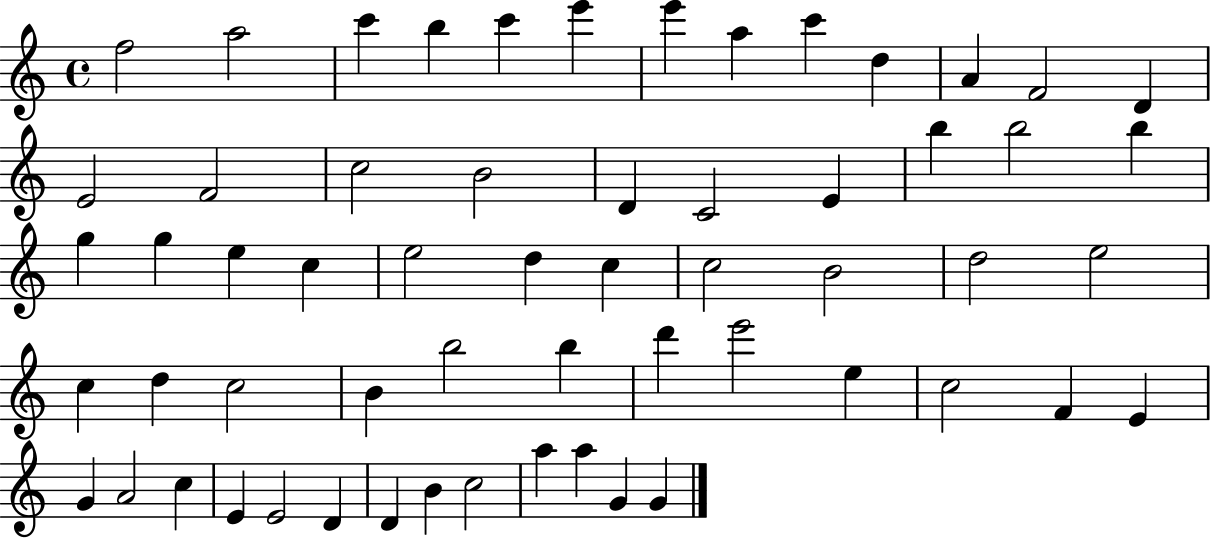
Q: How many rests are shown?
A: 0